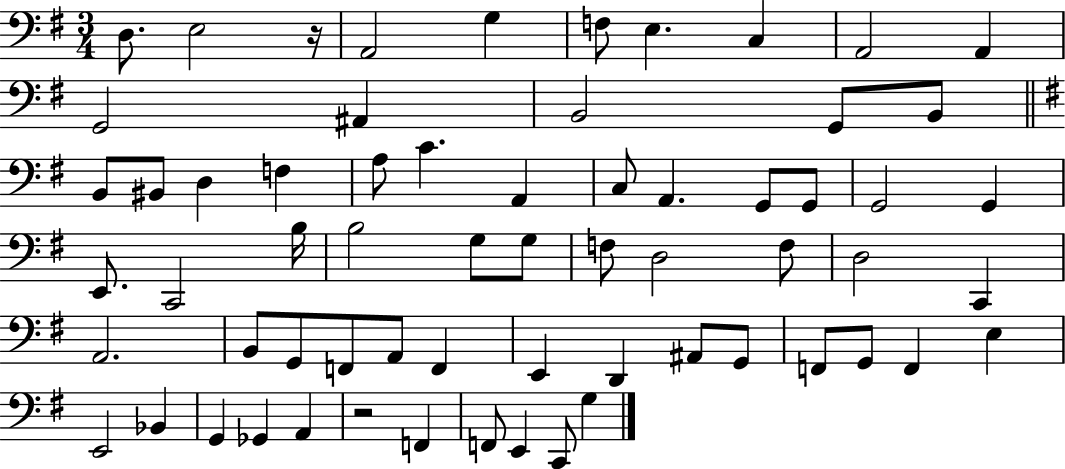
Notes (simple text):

D3/e. E3/h R/s A2/h G3/q F3/e E3/q. C3/q A2/h A2/q G2/h A#2/q B2/h G2/e B2/e B2/e B#2/e D3/q F3/q A3/e C4/q. A2/q C3/e A2/q. G2/e G2/e G2/h G2/q E2/e. C2/h B3/s B3/h G3/e G3/e F3/e D3/h F3/e D3/h C2/q A2/h. B2/e G2/e F2/e A2/e F2/q E2/q D2/q A#2/e G2/e F2/e G2/e F2/q E3/q E2/h Bb2/q G2/q Gb2/q A2/q R/h F2/q F2/e E2/q C2/e G3/q